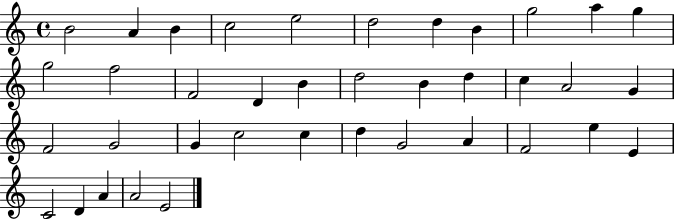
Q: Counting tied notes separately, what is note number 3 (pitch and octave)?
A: B4